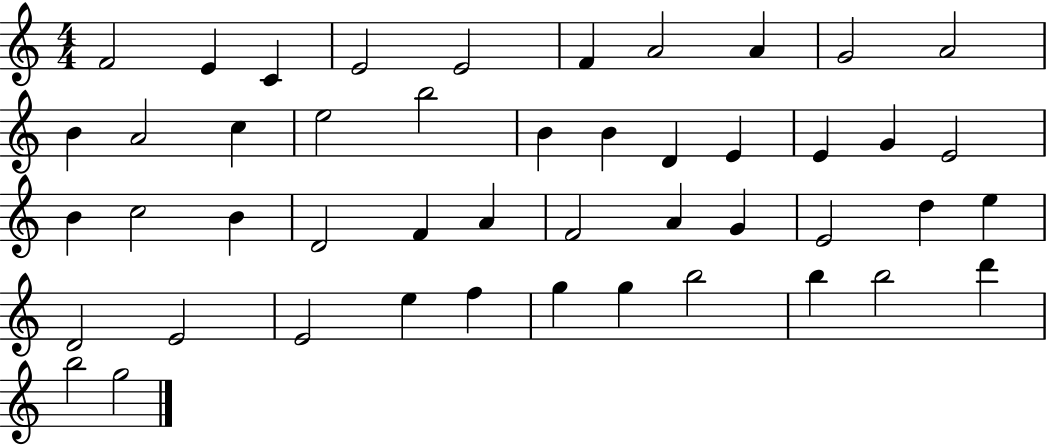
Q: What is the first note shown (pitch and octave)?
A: F4